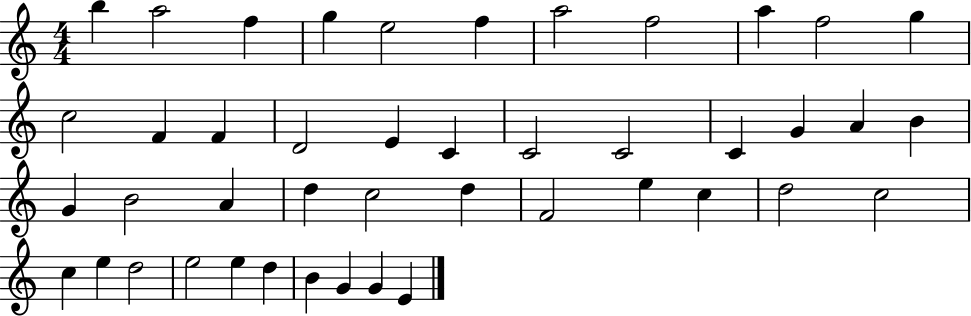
B5/q A5/h F5/q G5/q E5/h F5/q A5/h F5/h A5/q F5/h G5/q C5/h F4/q F4/q D4/h E4/q C4/q C4/h C4/h C4/q G4/q A4/q B4/q G4/q B4/h A4/q D5/q C5/h D5/q F4/h E5/q C5/q D5/h C5/h C5/q E5/q D5/h E5/h E5/q D5/q B4/q G4/q G4/q E4/q